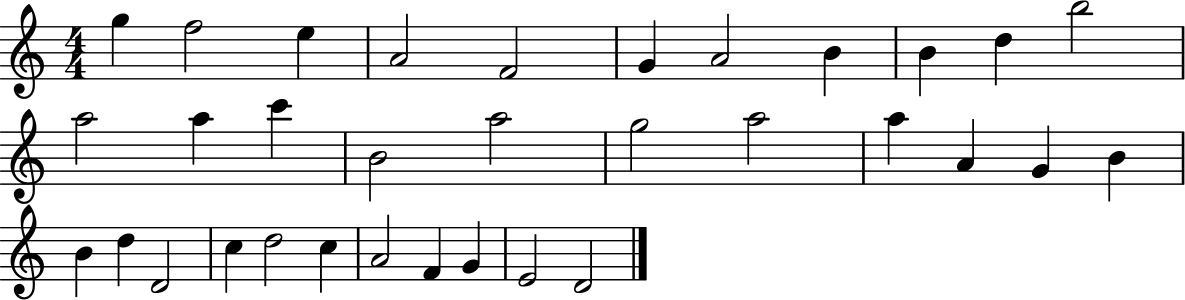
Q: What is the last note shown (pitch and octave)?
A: D4